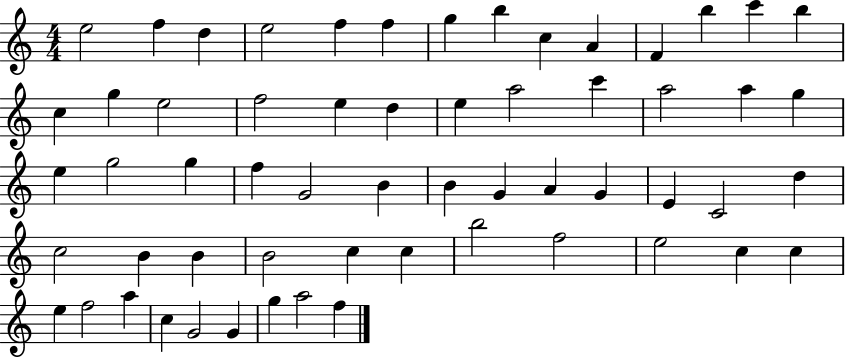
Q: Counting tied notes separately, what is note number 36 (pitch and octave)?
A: G4